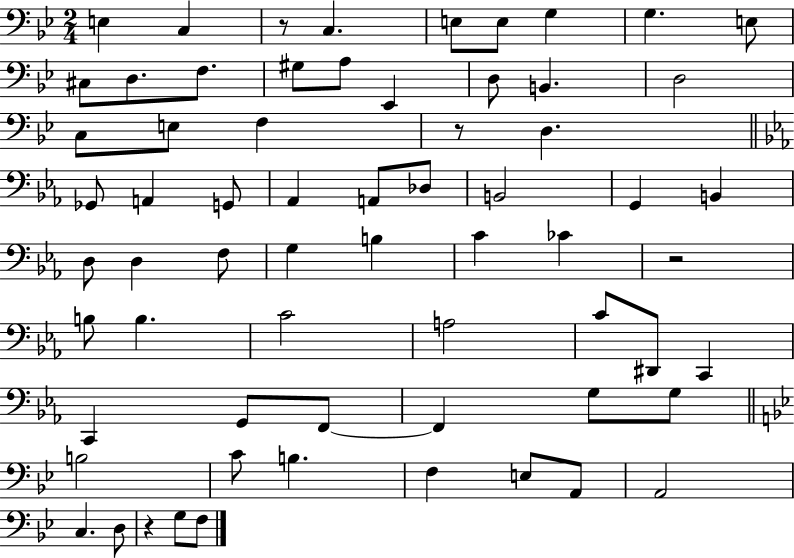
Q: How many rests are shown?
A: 4